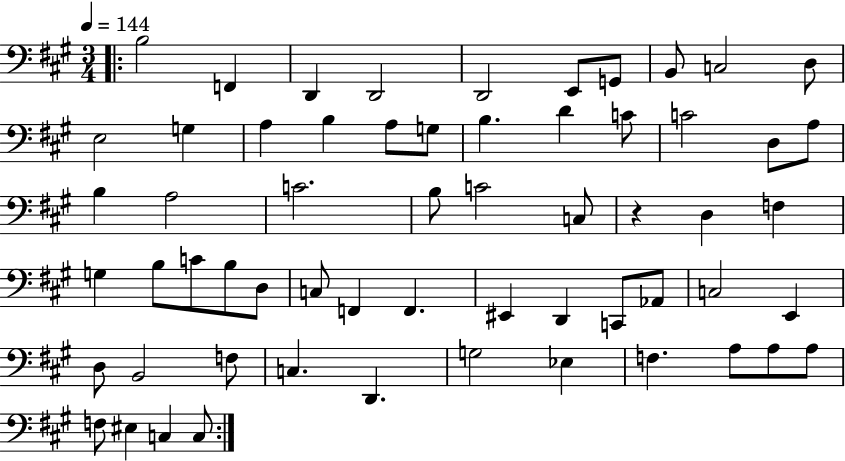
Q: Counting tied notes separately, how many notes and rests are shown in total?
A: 60